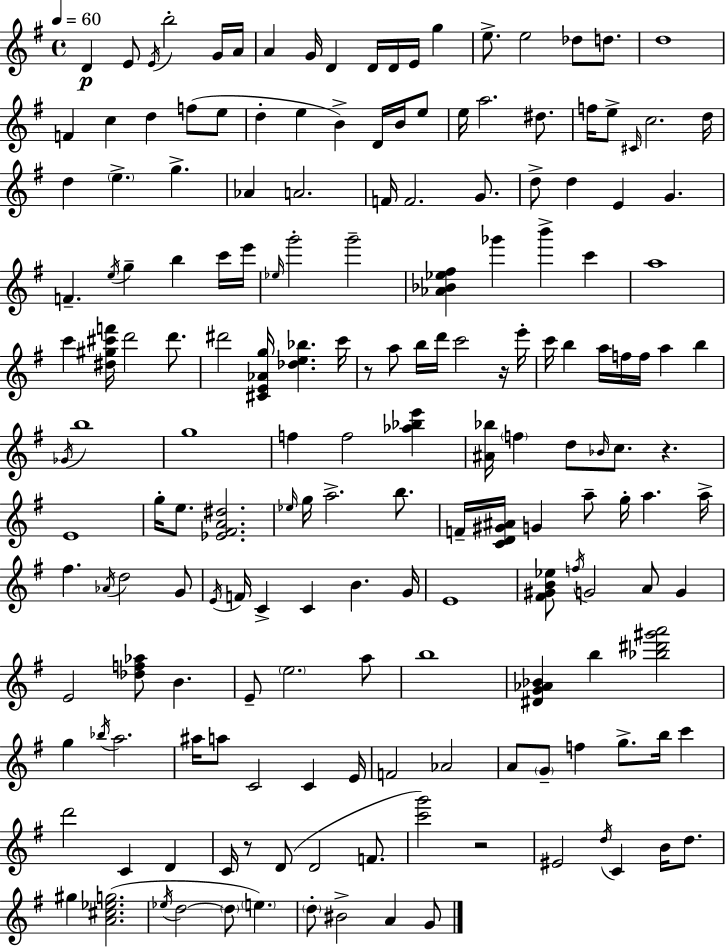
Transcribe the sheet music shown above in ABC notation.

X:1
T:
M:C
L:1/8
Q:1/4=60
K:Em
!p!D2 E {/E/2} .b4 G/2 A/2 | A2 G/2 D2 D/2 D/2 E/2 g2 | !accent!e3/2 e4 _d =d3/2 | d8 |
=F2 c2 d2 (=f e | .d2 e2 !accent!B2) D/2 B/2 e | e/2 a6 ^d3/2 | =f/2 !accent!e {^C/2} =c6 d/2 |
d2 !accent!e3 !accent!g3 | _A2 =A6 | =F/2 =F6 G3/2 | !accent!d d2 E2 G3 |
!tenuto!=F3 {/e/2} !tenuto!g2 b2 c'/2 e'/2 | {_e/2} .g'4 !tenuto!g'4 | [_A_B_ef]2 _g'2 !accent!=b'2 c'2 | a8 |
c'2 [^d^g^c'=f']/2 =d'4 =d'3/2 | ^d'4 [^CE_Ag]/2 [_de_b]3 =c'/2 | z a b/2 d'/2 c'4 z/2 .e'/2 | c'/2 b2 a/2 =f/2 =f/2 a2 b2 |
{/_G/2} b8 | g8 | =f2 =f4 [_a_be']2 | [^A_b]/2 =f2 d {_B/2} c3/2 z3 |
E8 | .g/2 e3/2 [_EFA^d]6 | {_e/2} g/2 !accent!a6 b3/2 | !tenuto!=F/2 [CD^G^A]/2 =G2 !tenuto!=a .=g/2 =a3 !accent!=a/2 |
f3 {/_A/2} d4 G | {/E/2} =F/2 !accent!C2 C2 B3 G/2 | E8 | [F^GB_e] {/=f/2} =G4 A =G2 |
E4 [_d=f_a] B3 | !tenuto!E e6 a | b8 | [^DG_A_B]2 =b2 [_b^d'^g'=a']4 |
g2 {/_b/2} a6 | ^a/2 =a C4 C2 E/2 | =F4 _A4 | A !tenuto!G =f2 !accent!g3/2 b/2 c'2 |
d'4 C2 D2 | C/2 z (D D4 =F3/2 | [c'g']4) z4 | ^E4 {/d/2} C2 B/2 d3/2 |
^g2 ([A^c_e=g]6 | {/_e/2} d4- d =e3) | .d !accent!^B4 A2 G |]